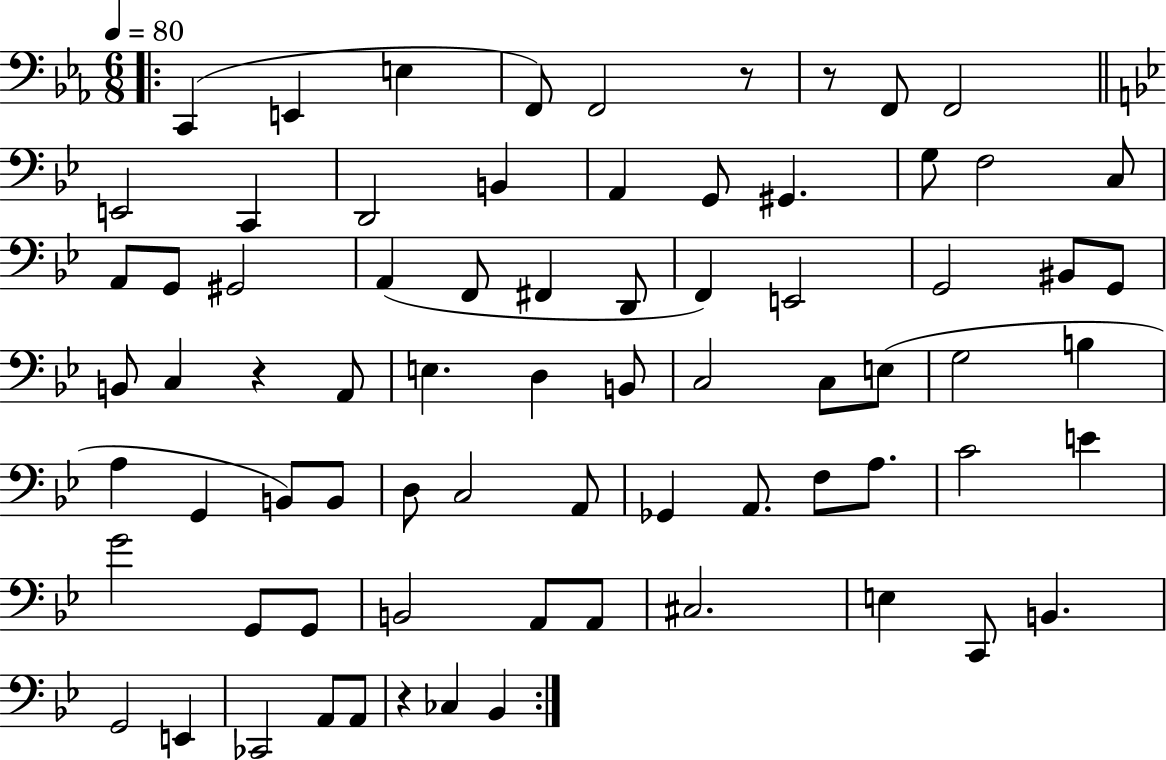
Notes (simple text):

C2/q E2/q E3/q F2/e F2/h R/e R/e F2/e F2/h E2/h C2/q D2/h B2/q A2/q G2/e G#2/q. G3/e F3/h C3/e A2/e G2/e G#2/h A2/q F2/e F#2/q D2/e F2/q E2/h G2/h B#2/e G2/e B2/e C3/q R/q A2/e E3/q. D3/q B2/e C3/h C3/e E3/e G3/h B3/q A3/q G2/q B2/e B2/e D3/e C3/h A2/e Gb2/q A2/e. F3/e A3/e. C4/h E4/q G4/h G2/e G2/e B2/h A2/e A2/e C#3/h. E3/q C2/e B2/q. G2/h E2/q Cb2/h A2/e A2/e R/q Cb3/q Bb2/q